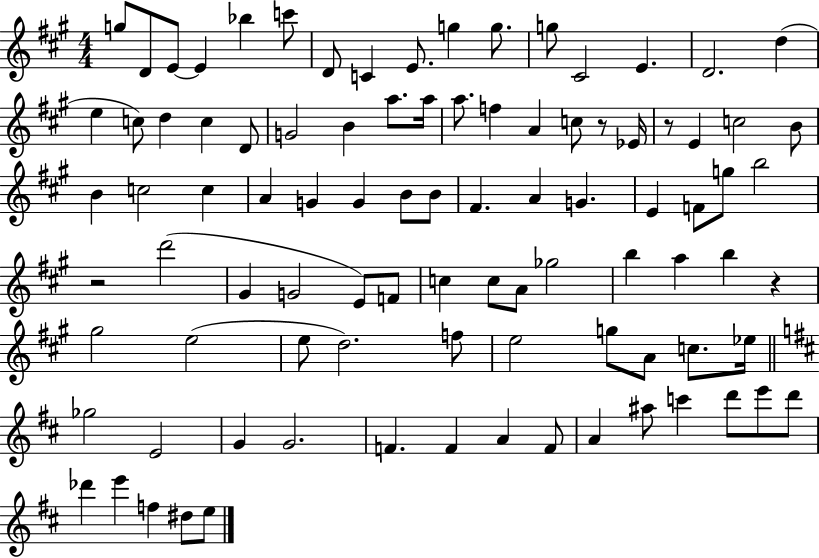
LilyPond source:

{
  \clef treble
  \numericTimeSignature
  \time 4/4
  \key a \major
  g''8 d'8 e'8~ e'4 bes''4 c'''8 | d'8 c'4 e'8. g''4 g''8. | g''8 cis'2 e'4. | d'2. d''4( | \break e''4 c''8) d''4 c''4 d'8 | g'2 b'4 a''8. a''16 | a''8. f''4 a'4 c''8 r8 ees'16 | r8 e'4 c''2 b'8 | \break b'4 c''2 c''4 | a'4 g'4 g'4 b'8 b'8 | fis'4. a'4 g'4. | e'4 f'8 g''8 b''2 | \break r2 d'''2( | gis'4 g'2 e'8) f'8 | c''4 c''8 a'8 ges''2 | b''4 a''4 b''4 r4 | \break gis''2 e''2( | e''8 d''2.) f''8 | e''2 g''8 a'8 c''8. ees''16 | \bar "||" \break \key b \minor ges''2 e'2 | g'4 g'2. | f'4. f'4 a'4 f'8 | a'4 ais''8 c'''4 d'''8 e'''8 d'''8 | \break des'''4 e'''4 f''4 dis''8 e''8 | \bar "|."
}